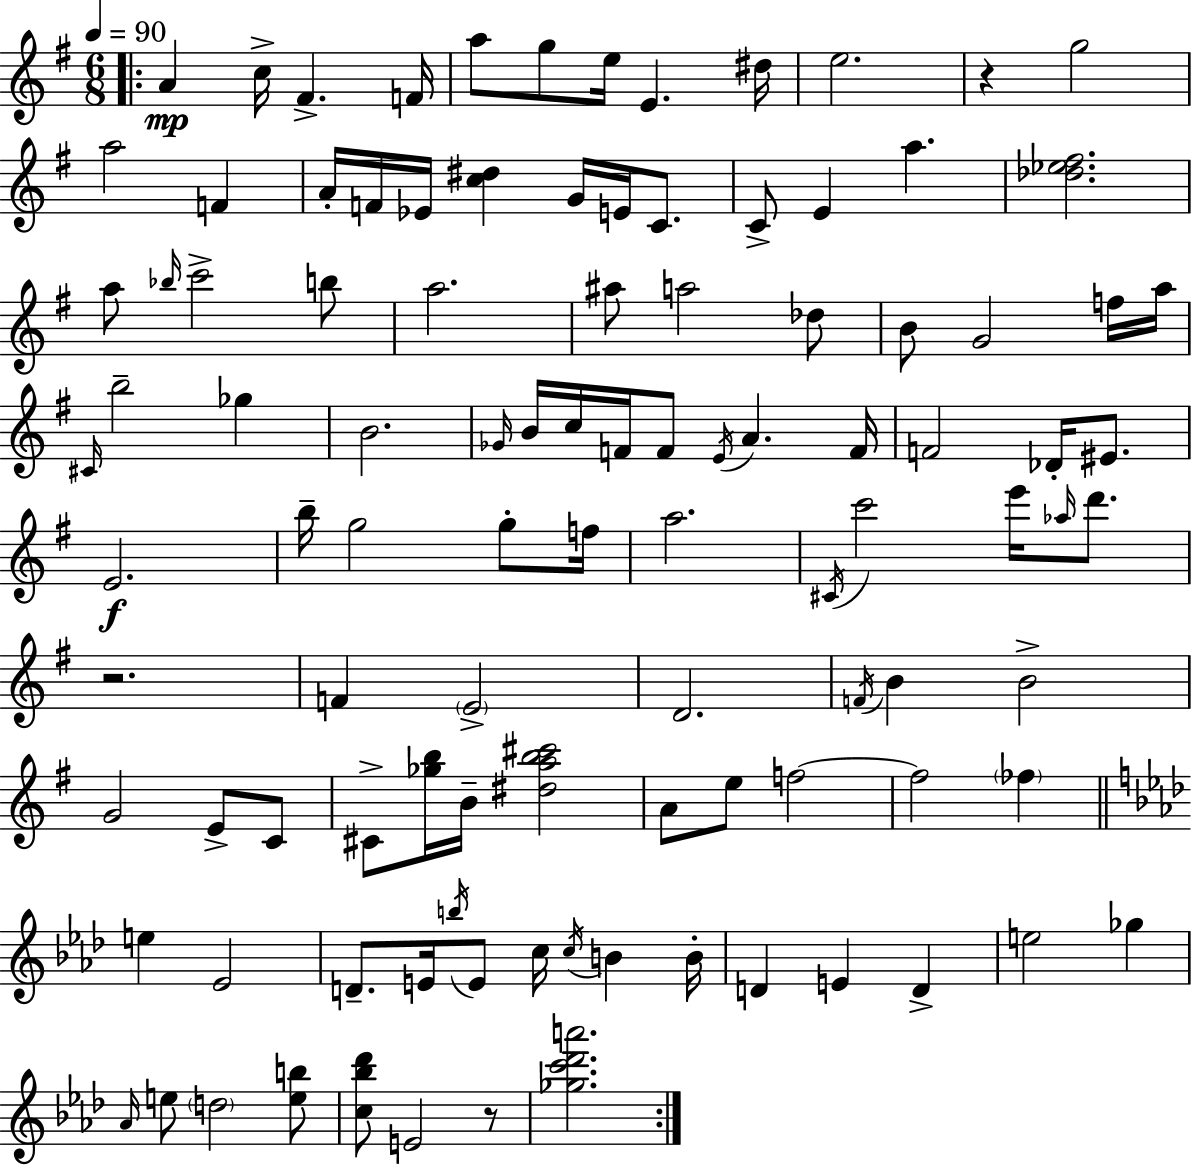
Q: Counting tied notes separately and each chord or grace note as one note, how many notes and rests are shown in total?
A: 105